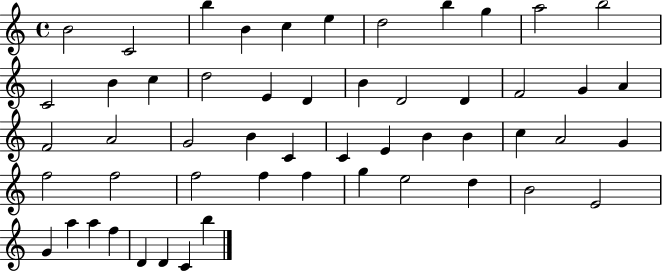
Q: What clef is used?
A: treble